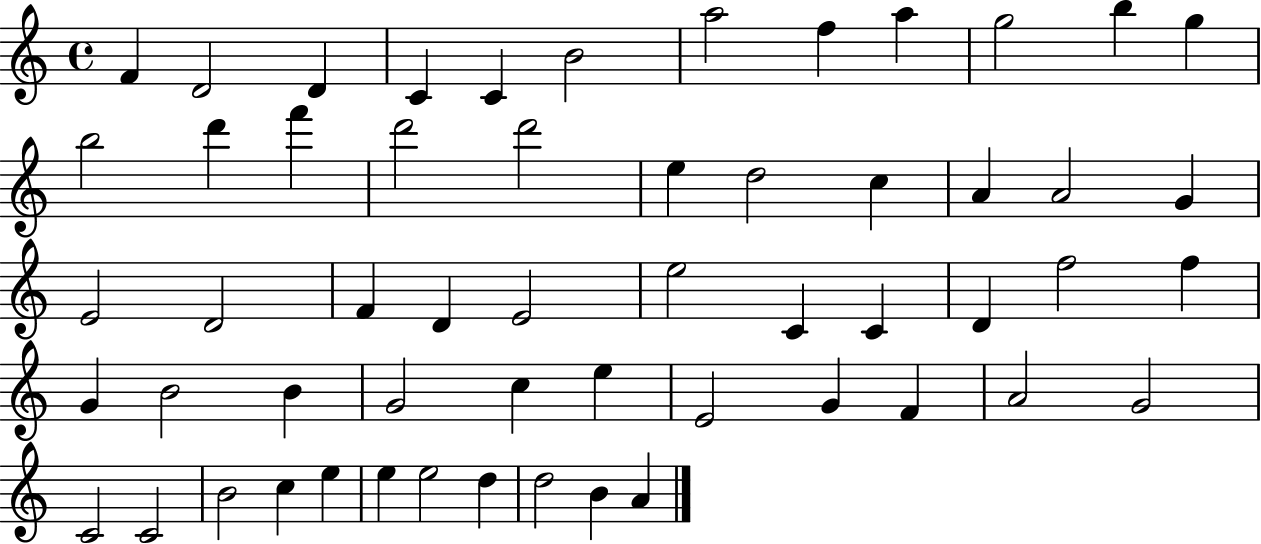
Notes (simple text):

F4/q D4/h D4/q C4/q C4/q B4/h A5/h F5/q A5/q G5/h B5/q G5/q B5/h D6/q F6/q D6/h D6/h E5/q D5/h C5/q A4/q A4/h G4/q E4/h D4/h F4/q D4/q E4/h E5/h C4/q C4/q D4/q F5/h F5/q G4/q B4/h B4/q G4/h C5/q E5/q E4/h G4/q F4/q A4/h G4/h C4/h C4/h B4/h C5/q E5/q E5/q E5/h D5/q D5/h B4/q A4/q